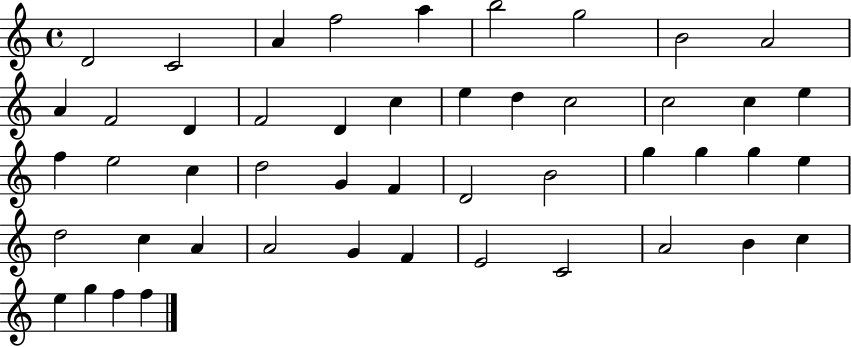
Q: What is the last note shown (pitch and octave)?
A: F5